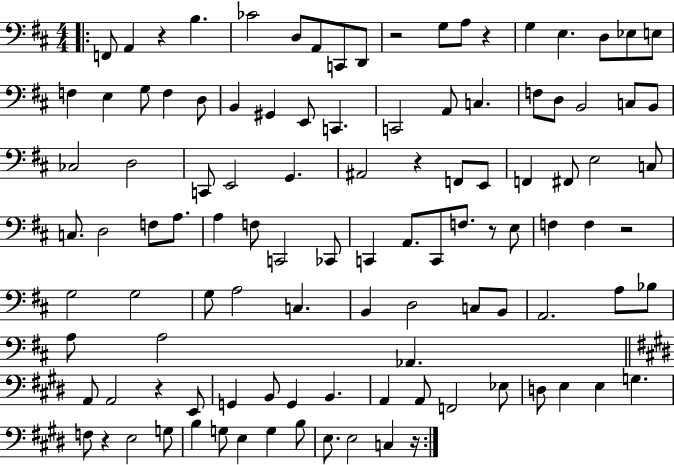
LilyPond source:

{
  \clef bass
  \numericTimeSignature
  \time 4/4
  \key d \major
  \repeat volta 2 { \bar ".|:" f,8 a,4 r4 b4. | ces'2 d8 a,8 c,8 d,8 | r2 g8 a8 r4 | g4 e4. d8 ees8 e8 | \break f4 e4 g8 f4 d8 | b,4 gis,4 e,8 c,4. | c,2 a,8 c4. | f8 d8 b,2 c8 b,8 | \break ces2 d2 | c,8 e,2 g,4. | ais,2 r4 f,8 e,8 | f,4 fis,8 e2 c8 | \break c8. d2 f8 a8. | a4 f8 c,2 ces,8 | c,4 a,8. c,8 f8. r8 e8 | f4 f4 r2 | \break g2 g2 | g8 a2 c4. | b,4 d2 c8 b,8 | a,2. a8 bes8 | \break a8 a2 aes,4. | \bar "||" \break \key e \major a,8 a,2 r4 e,8 | g,4 b,8 g,4 b,4. | a,4 a,8 f,2 ees8 | d8 e4 e4 g4. | \break f8 r4 e2 g8 | b4 g8 e4 g4 b8 | e8. e2 c4 r16 | }
}